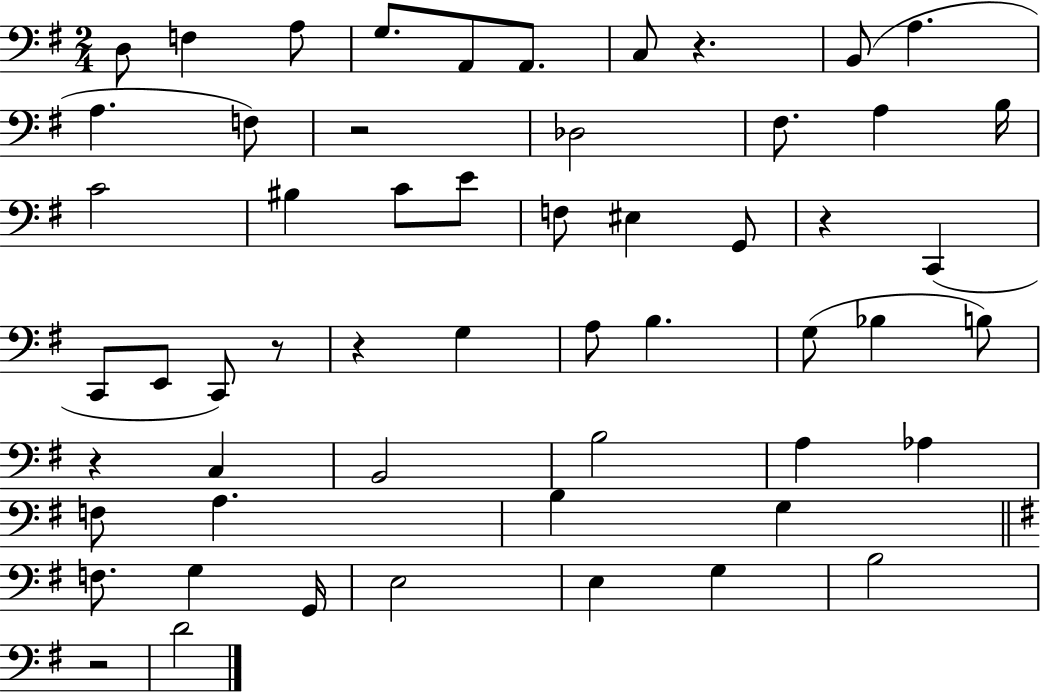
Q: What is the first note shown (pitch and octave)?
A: D3